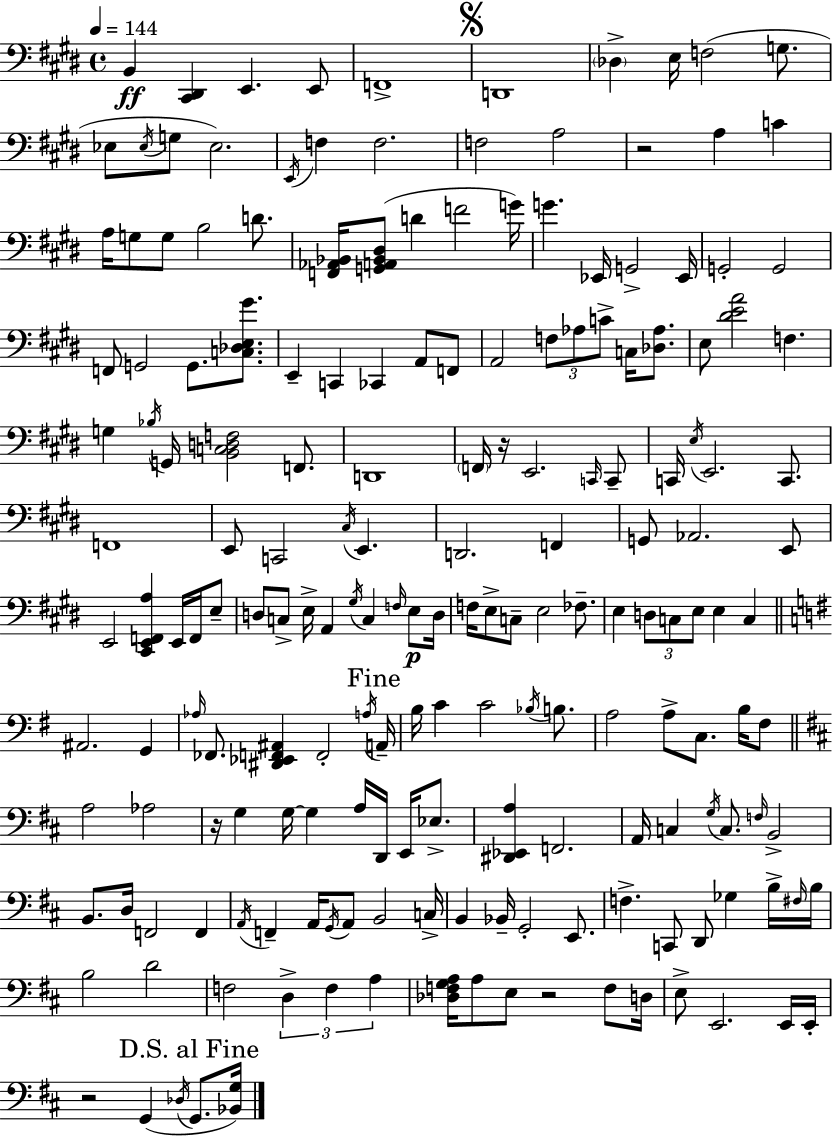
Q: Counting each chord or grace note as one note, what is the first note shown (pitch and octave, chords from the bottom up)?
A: B2